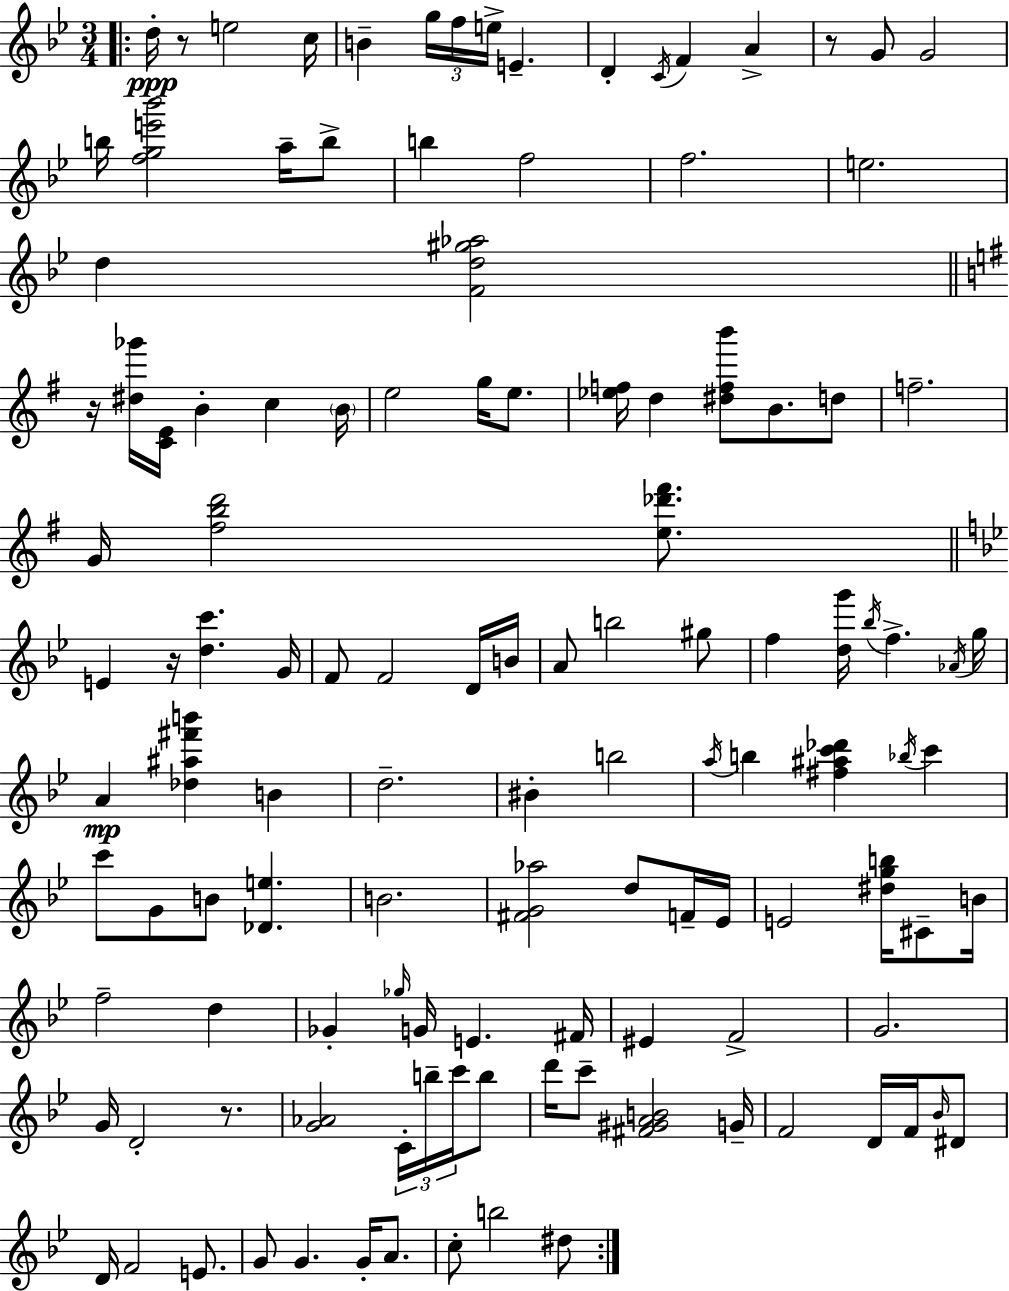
X:1
T:
M:3/4
L:1/8
K:Bb
|: !ppp!.d/2 z =e4 c/2 | !tenuto!=B2 (3g/2 f/2 !accent!=e/2 !tenuto!=E3 | .D2 {/C/2} F2 !accent!A2 | z G G4 |
=b/2 [fg=e'_b']4 !tenuto!a/2 !accent!=b | =b2 f4 | f6 | =e6 |
d2 [Fd^g_a]4 ||
K:G
z/2 [^d_g']/2 [CE]/2 .B2 c2 B/2 | e4 g/2 e3/2 | [_e=f]/2 d2 [^d=fb'] B3/2 =d | !tenuto!=f6 |
G/2 [fbd']4 [e_d'f']3/2 ||
K:Bb
=E2 z/2 [dc']3 G/2 | F F4 D/2 =B/2 | A =b4 ^g | f2 [dg']/2 {/b/2} !accent!f3 {/_A/2} g/2 |
!mp!A2 [_d^a^f'=b']2 =B2 | !tenuto!d6 | .^B2 =b4 | {/a/2} =b2 [^f^ac'_d']2 {/_b/2} c'2 |
c' G =B [_D=e]3 | =B6 | [^FG_a]4 d !tenuto!=F/2 E/2 | =E4 [^dg=b]/2 !tenuto!^C =B/2 |
!tenuto!f4 d2 | ._G2 {_g/2} =G/2 =E3 ^F/2 | ^E2 !accent!F4 | G6 |
G/2 .D4 z3/2 | [G_A]4 (3.C/2 !tenuto!=b/2 c'/2 =b | d'/2 !tenuto!c' [^F^GA=B]4 !tenuto!=G/2 | F4 D/2 F/2 {B/2} ^D |
D/2 F4 =E3/2 | G G3 .G/2 A3/2 | .c =b4 ^d :|